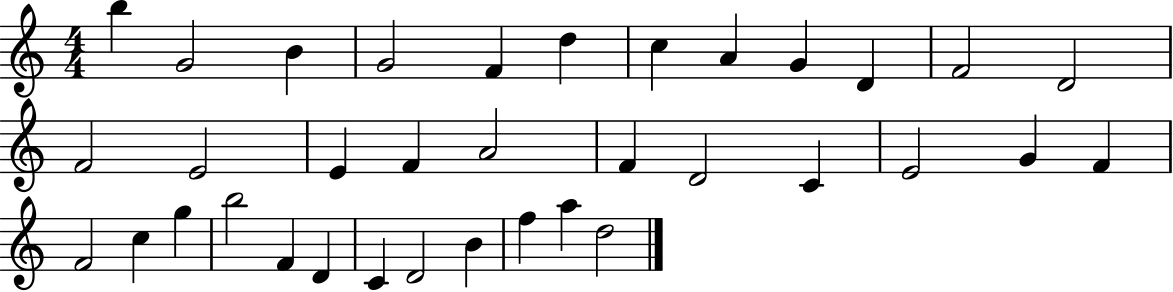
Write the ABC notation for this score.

X:1
T:
M:4/4
L:1/8
K:C
b2 G4 B2 | G4 F2 d2 | c2 A2 G2 D2 | F4 D4 |
F4 E4 | E2 F2 A4 | F2 D4 C2 | E4 G2 F2 |
F4 c2 g2 | b4 F2 D2 | C2 D4 B2 | f2 a2 d4 |]